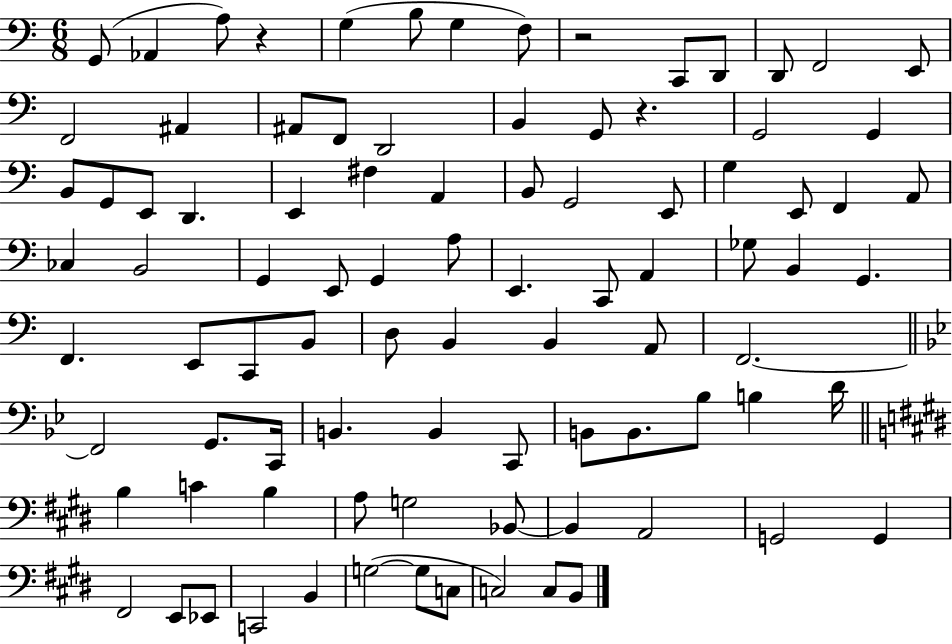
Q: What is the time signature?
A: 6/8